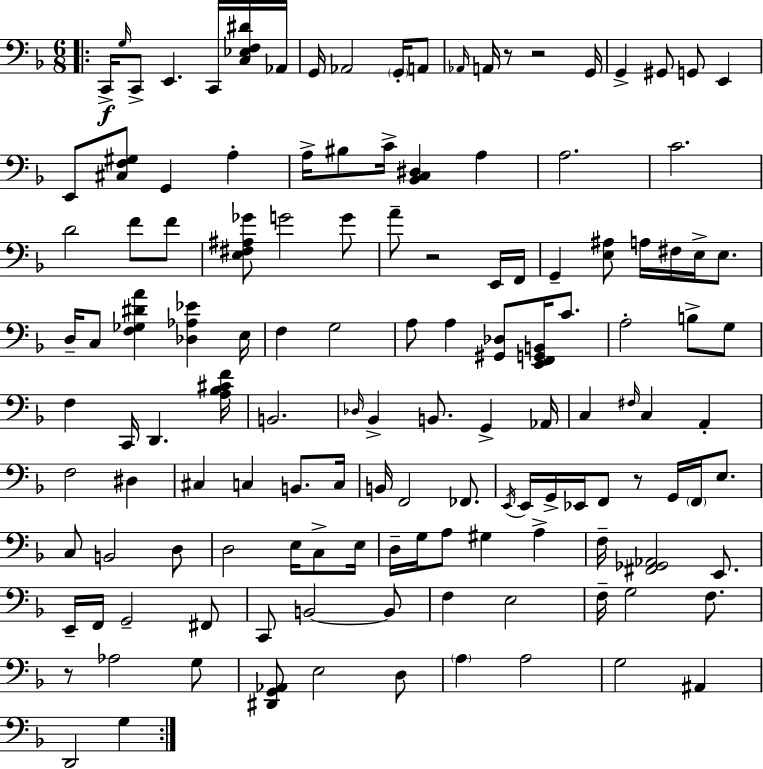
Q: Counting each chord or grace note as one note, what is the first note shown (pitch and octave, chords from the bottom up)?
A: C2